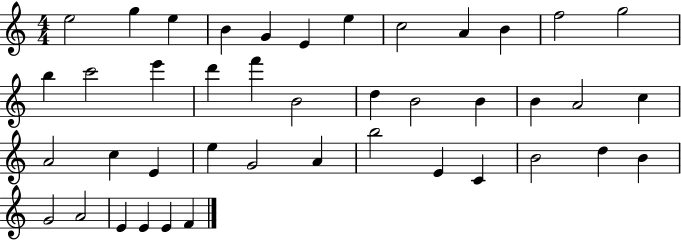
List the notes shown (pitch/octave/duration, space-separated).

E5/h G5/q E5/q B4/q G4/q E4/q E5/q C5/h A4/q B4/q F5/h G5/h B5/q C6/h E6/q D6/q F6/q B4/h D5/q B4/h B4/q B4/q A4/h C5/q A4/h C5/q E4/q E5/q G4/h A4/q B5/h E4/q C4/q B4/h D5/q B4/q G4/h A4/h E4/q E4/q E4/q F4/q